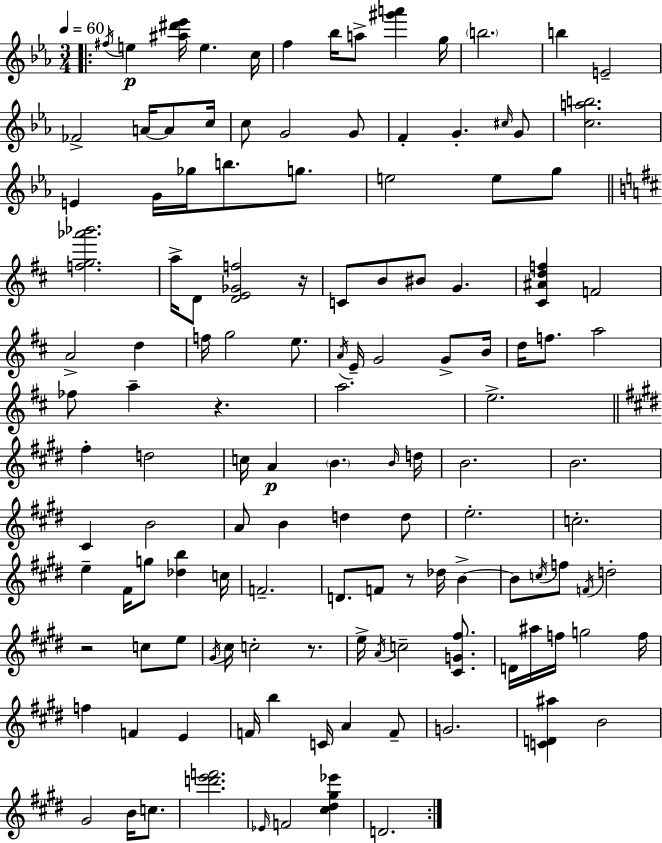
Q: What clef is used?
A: treble